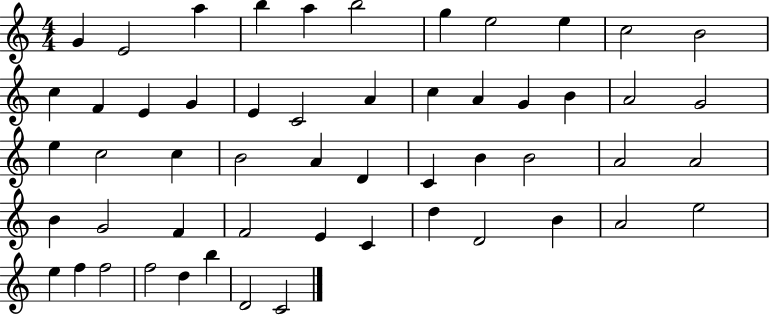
X:1
T:
M:4/4
L:1/8
K:C
G2 E4 a2 | b2 a2 b4 | g2 e4 e2 | c4 B4 |
c2 F2 E2 G2 | E2 C4 A2 | c2 A2 G2 B2 | A4 G4 |
e2 c4 c2 | B4 A2 D2 | C2 B2 B4 | A4 A4 |
B2 G4 F2 | F4 E2 C2 | d2 D4 B2 | A4 e4 |
e2 f2 f4 | f4 d2 b2 | D4 C4 |]